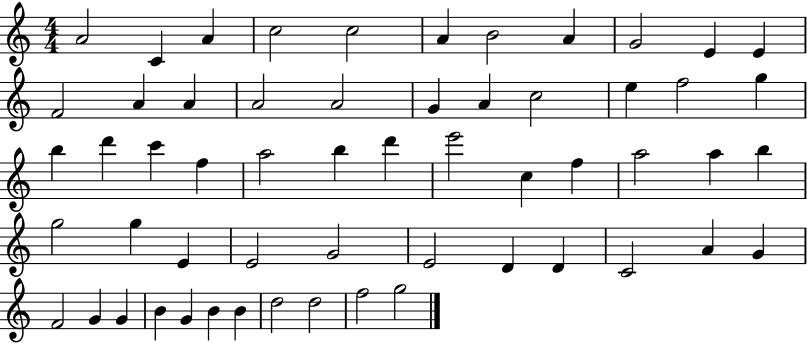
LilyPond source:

{
  \clef treble
  \numericTimeSignature
  \time 4/4
  \key c \major
  a'2 c'4 a'4 | c''2 c''2 | a'4 b'2 a'4 | g'2 e'4 e'4 | \break f'2 a'4 a'4 | a'2 a'2 | g'4 a'4 c''2 | e''4 f''2 g''4 | \break b''4 d'''4 c'''4 f''4 | a''2 b''4 d'''4 | e'''2 c''4 f''4 | a''2 a''4 b''4 | \break g''2 g''4 e'4 | e'2 g'2 | e'2 d'4 d'4 | c'2 a'4 g'4 | \break f'2 g'4 g'4 | b'4 g'4 b'4 b'4 | d''2 d''2 | f''2 g''2 | \break \bar "|."
}